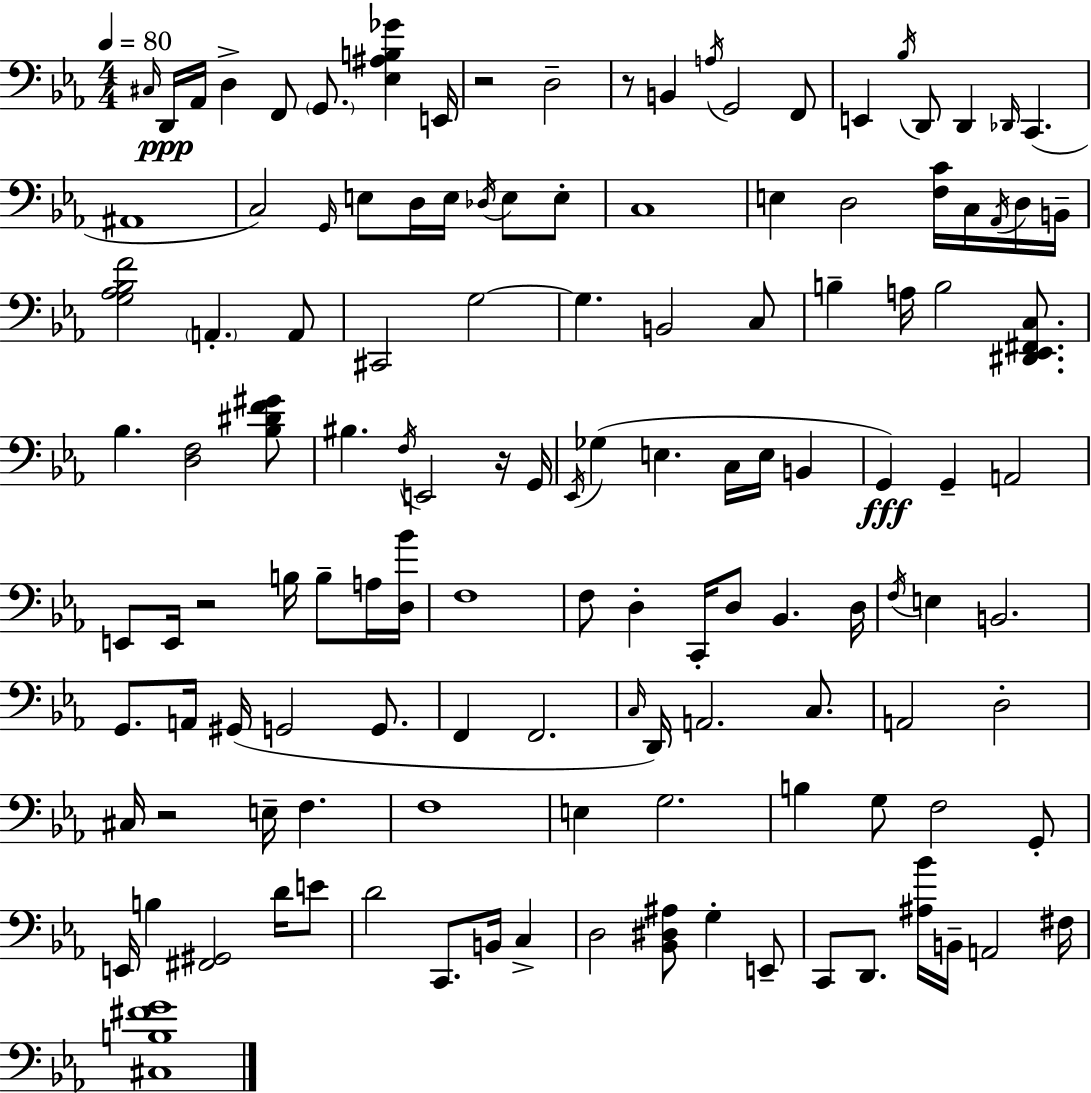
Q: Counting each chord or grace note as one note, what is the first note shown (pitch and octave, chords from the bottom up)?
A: C#3